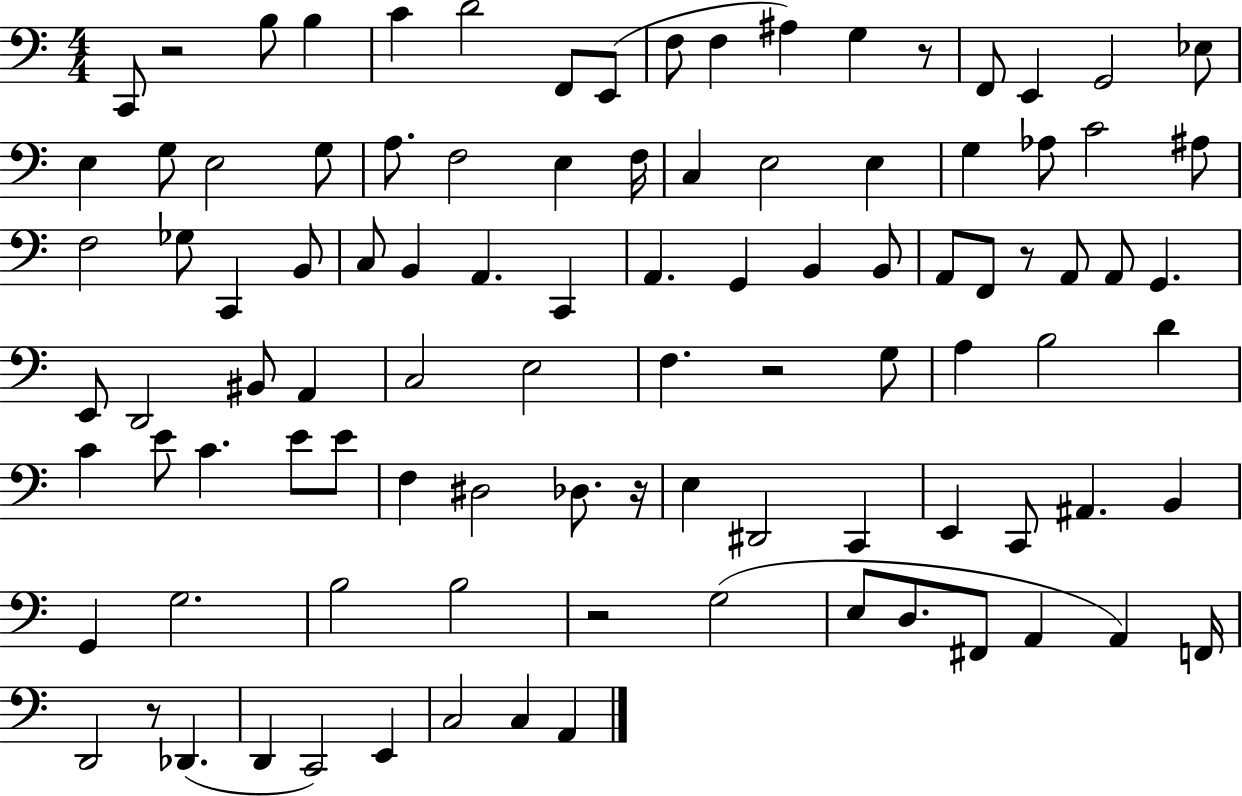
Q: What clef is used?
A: bass